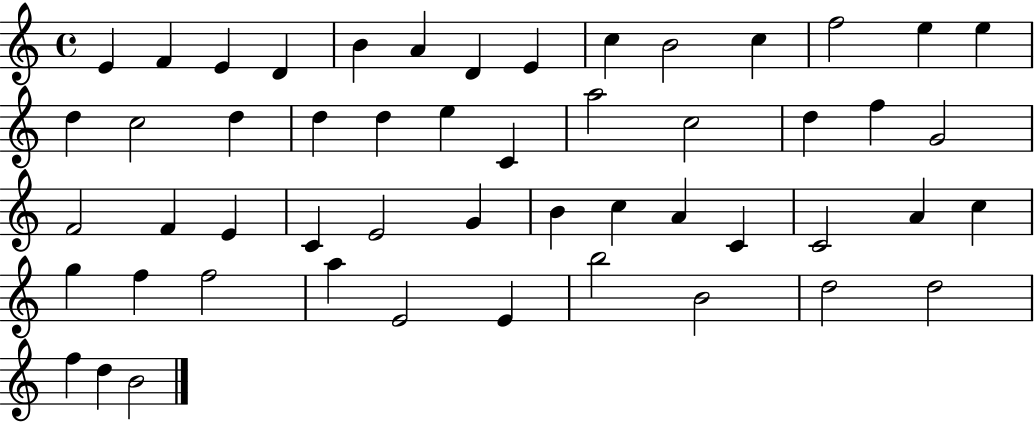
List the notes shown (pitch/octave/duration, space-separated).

E4/q F4/q E4/q D4/q B4/q A4/q D4/q E4/q C5/q B4/h C5/q F5/h E5/q E5/q D5/q C5/h D5/q D5/q D5/q E5/q C4/q A5/h C5/h D5/q F5/q G4/h F4/h F4/q E4/q C4/q E4/h G4/q B4/q C5/q A4/q C4/q C4/h A4/q C5/q G5/q F5/q F5/h A5/q E4/h E4/q B5/h B4/h D5/h D5/h F5/q D5/q B4/h